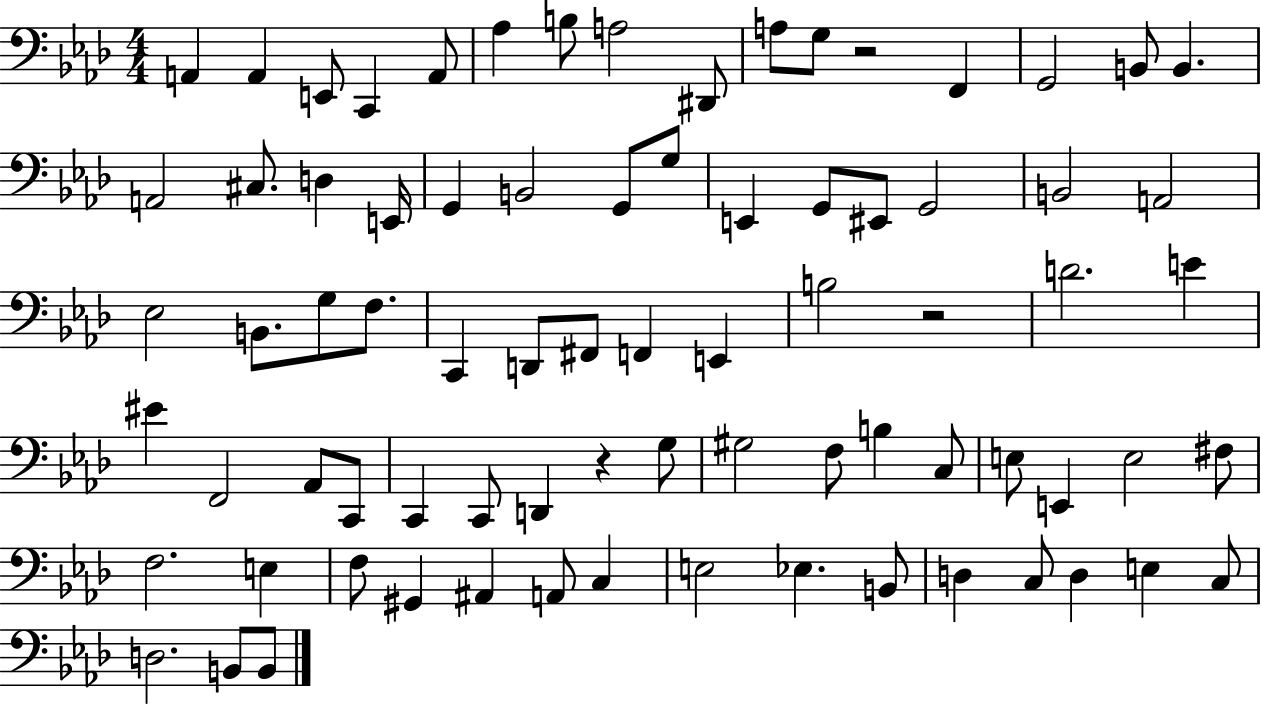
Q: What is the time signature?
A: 4/4